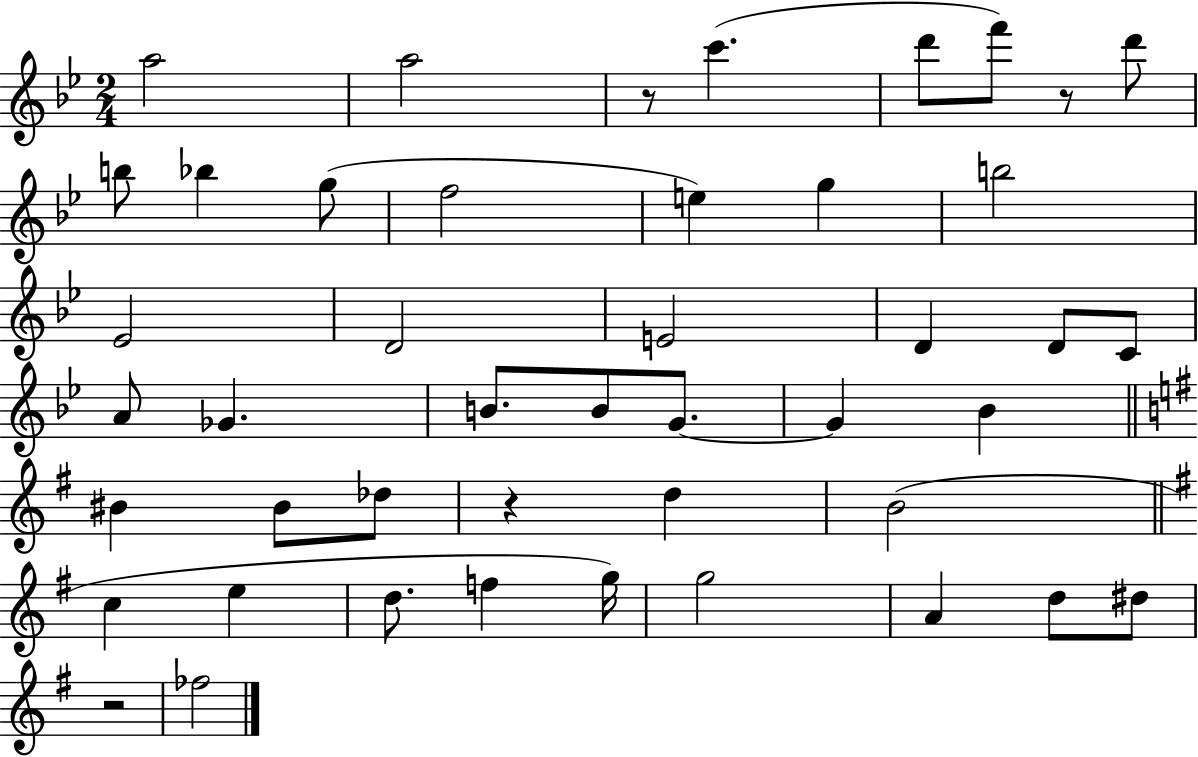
X:1
T:
M:2/4
L:1/8
K:Bb
a4 | a4 | z (c'3 | d' f') z d' |
=b _b2 (g | f4 | =e2) g2 | =b4 |
E4 | D4 | =E4 | D2 D C |
A _G3 | =B3/2 =B G3/2- | G2 B2 ||
K:G
^B2 ^B _d | z2 d2 | (B4 ||
K:G
c2 e2 | d3/2 =f2 g/2) | g4 | A2 d ^d |
z4 | _f4 |]